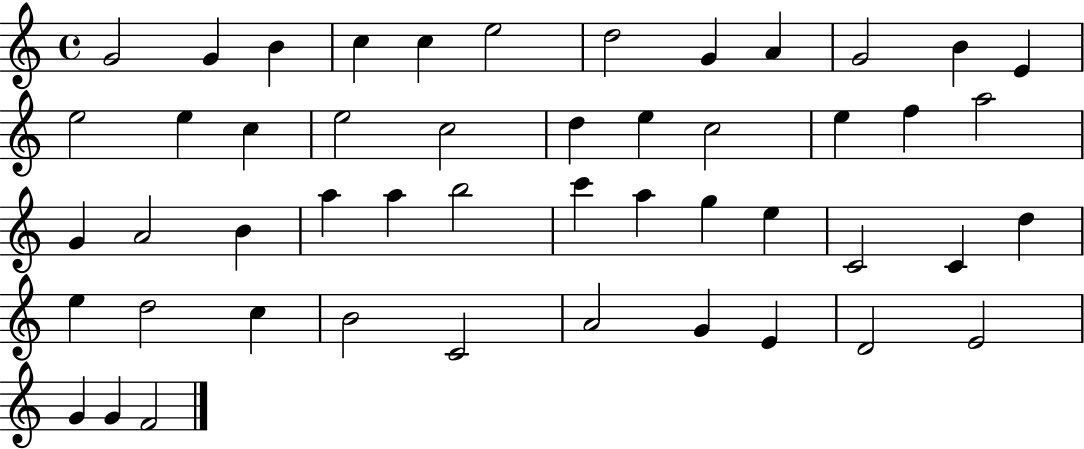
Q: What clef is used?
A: treble